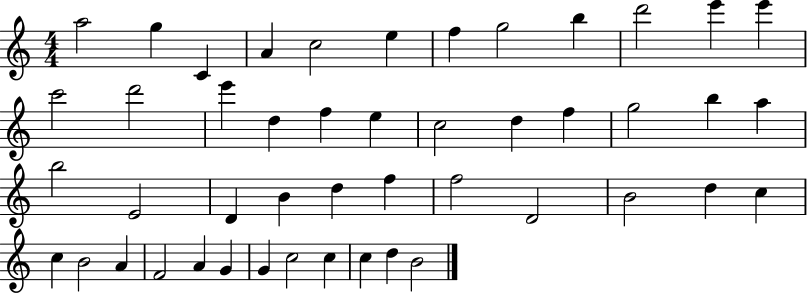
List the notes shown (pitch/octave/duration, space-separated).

A5/h G5/q C4/q A4/q C5/h E5/q F5/q G5/h B5/q D6/h E6/q E6/q C6/h D6/h E6/q D5/q F5/q E5/q C5/h D5/q F5/q G5/h B5/q A5/q B5/h E4/h D4/q B4/q D5/q F5/q F5/h D4/h B4/h D5/q C5/q C5/q B4/h A4/q F4/h A4/q G4/q G4/q C5/h C5/q C5/q D5/q B4/h